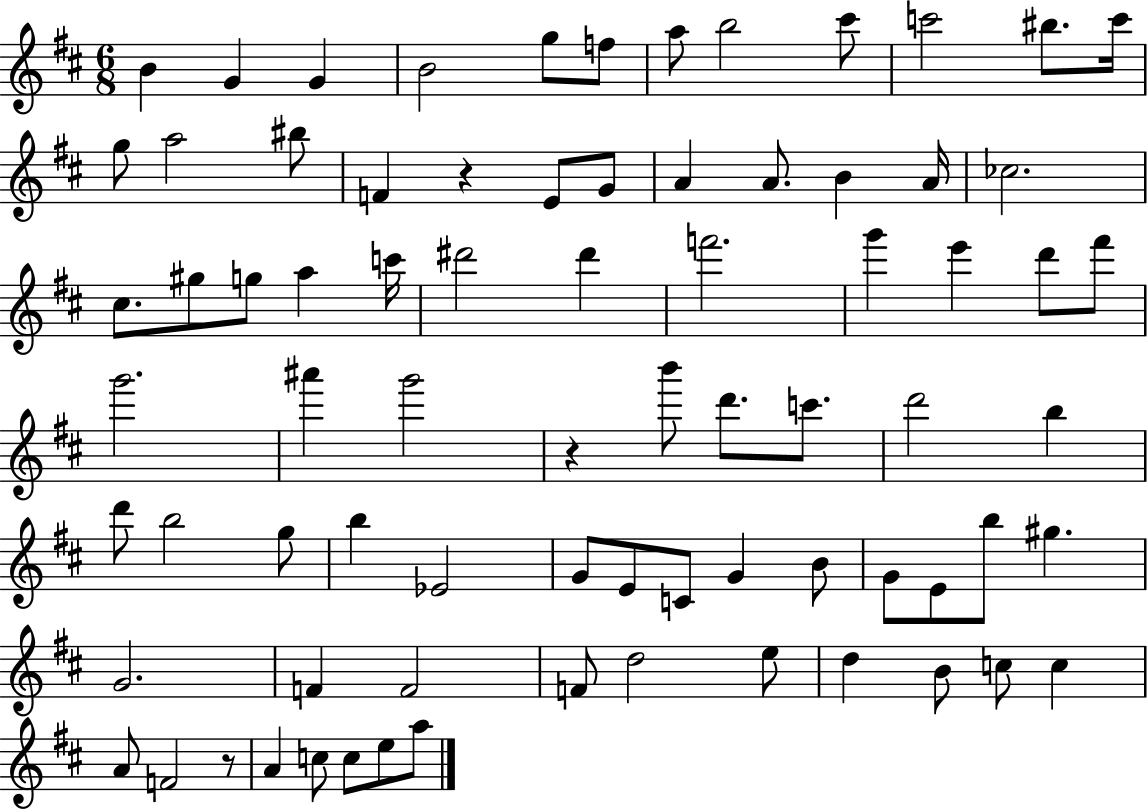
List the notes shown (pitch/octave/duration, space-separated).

B4/q G4/q G4/q B4/h G5/e F5/e A5/e B5/h C#6/e C6/h B#5/e. C6/s G5/e A5/h B#5/e F4/q R/q E4/e G4/e A4/q A4/e. B4/q A4/s Cb5/h. C#5/e. G#5/e G5/e A5/q C6/s D#6/h D#6/q F6/h. G6/q E6/q D6/e F#6/e G6/h. A#6/q G6/h R/q B6/e D6/e. C6/e. D6/h B5/q D6/e B5/h G5/e B5/q Eb4/h G4/e E4/e C4/e G4/q B4/e G4/e E4/e B5/e G#5/q. G4/h. F4/q F4/h F4/e D5/h E5/e D5/q B4/e C5/e C5/q A4/e F4/h R/e A4/q C5/e C5/e E5/e A5/e